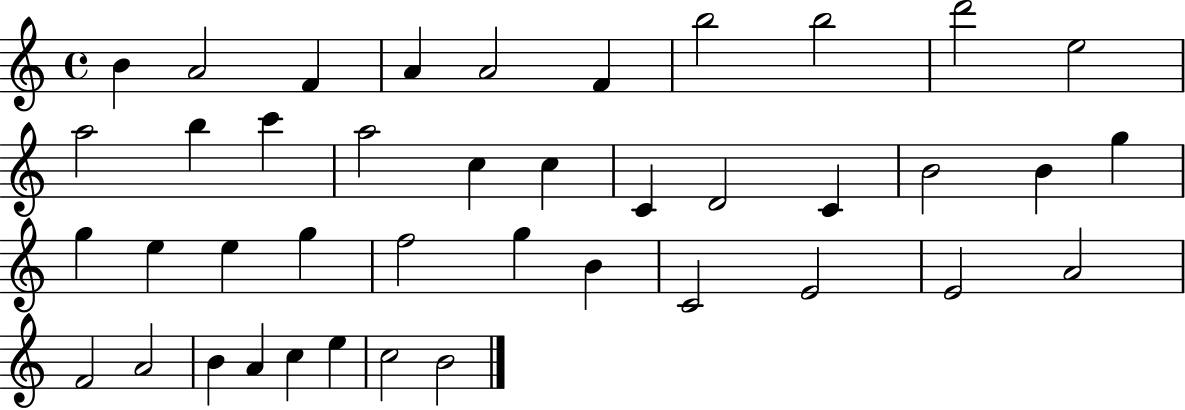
X:1
T:
M:C
L:1/8
K:C
B2 A4 F2 | A2 A4 F2 | b4 b4 | d'4 e4 |
a4 b2 c'2 | a4 c2 c2 | C2 D4 C2 | B4 B2 g2 |
g2 e2 e2 g2 | f4 g2 B2 | C4 E4 | E4 A4 |
F4 A4 | B2 A2 c2 e2 | c4 B4 |]